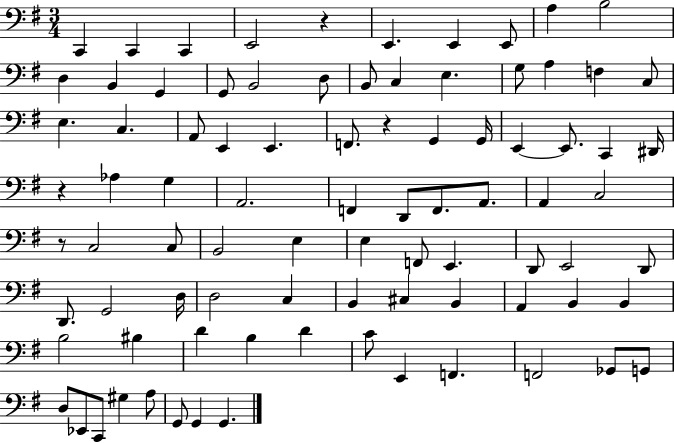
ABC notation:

X:1
T:
M:3/4
L:1/8
K:G clef=bass
C,,2 C,,2 C,,2 | E,,4 z2 | E,,3 E,,2 E,, | A,2 B,4 |
D,2 B,,2 G,,2 | G,, B,,4 D, | B,, C,2 E,3 | G, A,2 =F,2 C, |
E,3 C,3 | A,, E,,2 E,,3 | =F,,3/2 z2 G,,2 G,,/2 | E,,2- E,,3/2 C,,2 ^D,,/2 |
z2 _A,2 G,2 | A,,6 | =F,,2 D,, =F,,3/2 A,,3/2 | A,,2 C,4 |
z C,4 C, | B,,4 E,2 | E,2 =F,, E,,3 | D,, E,,4 D,, |
D,,3/2 G,,4 D,/2 | D,4 C,2 | B,,2 ^C,2 B,,2 | A,,2 B,,2 B,,2 |
B,4 ^B,2 | D2 B,2 D2 | C E,,2 =F,,3 | =F,,4 _G,, =G,, |
D, _E,, C,, ^G,2 A, | G,, G,,2 G,,3 |]